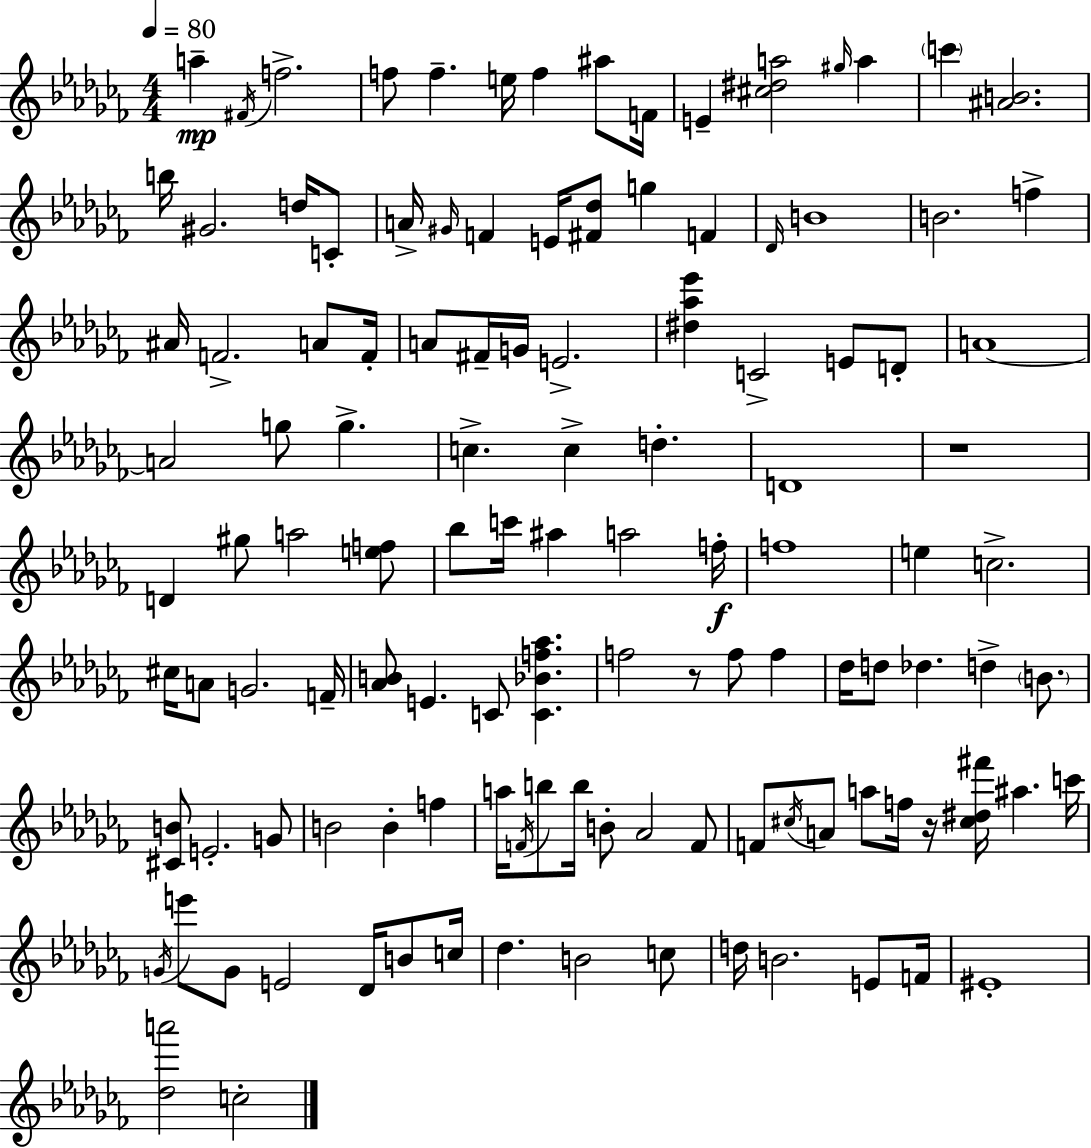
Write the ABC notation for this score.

X:1
T:
M:4/4
L:1/8
Q:1/4=80
K:Abm
!mp!!tenuto!=a2 {/^F/2} !accent!=f6 | =f !tenuto!=f3 =e/2 =f2 ^a =F/2 | !tenuto!=E2 [^c^d=a]4 {^g/2} =a2 | =c'2 [^A=B]6 |
=b/2 ^G6 =d/2 .=C | !accent!=A/2 {^G/2} =F2 =E/2 [^Fd] =g2 =F2 | {D/2} =B8 | =B6 !accent!=f2 |
^A/2 !accent!=F6 =A .=F/2 | =A !tenuto!^F/2 =G/2 !accent!=E6 | [^dae']2 !accent!=C4 =E .=D | =A8- |
=A4 =g !accent!=g3 | !accent!=c3 !accent!=c2 .=d3 | =D8 | z8 |
=D2 ^g =a4 [=e=f] | b =c'/2 ^a2 =a4 !f!.=f/2 | =f8 | =e2 !accent!=c6 |
^c/2 =A =G6 !tenuto!=F/2 | [A=B] =E3 =C [=C_B=fa]3 | =f4 z =f =f2 | d/2 =d _d3 !accent!=d2 =B3/2 |
[^C=B] .=E6 =G | =B4 .=B2 =f2 | =a/2 {/=F/2} =b =b/2 .=B _A4 =F | =F {/^c/2} =A =a =f/2 z/2 [^c^d^f']/2 ^a3 =c'/2 |
{/=G/2} =e' =G =E4 D/2 =B =c/2 | d3 =B4 =c | =d/2 =B6 =E =F/2 | .^E8 |
[d=a']4 .=c4 |]